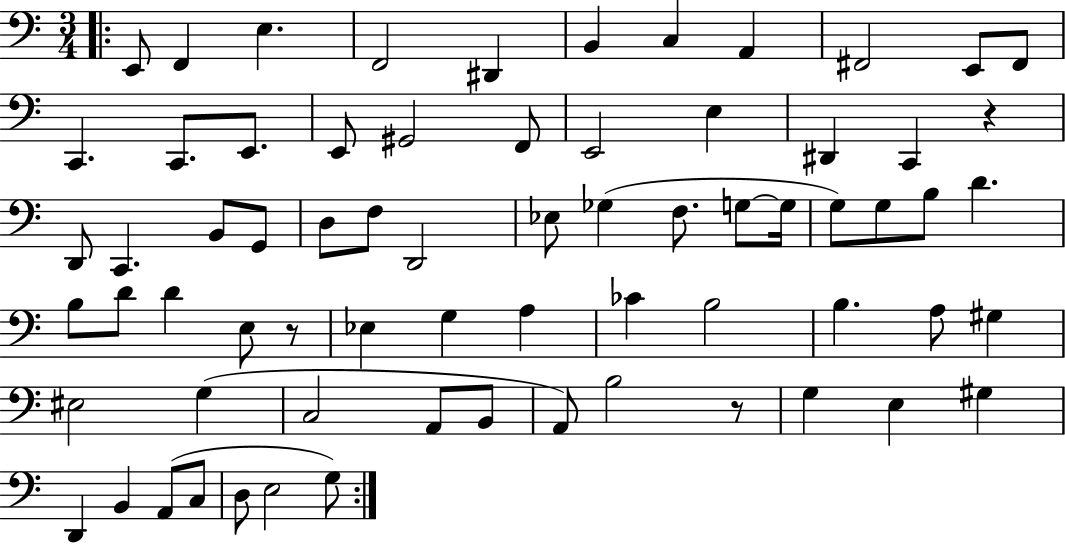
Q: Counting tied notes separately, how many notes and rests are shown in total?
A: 69